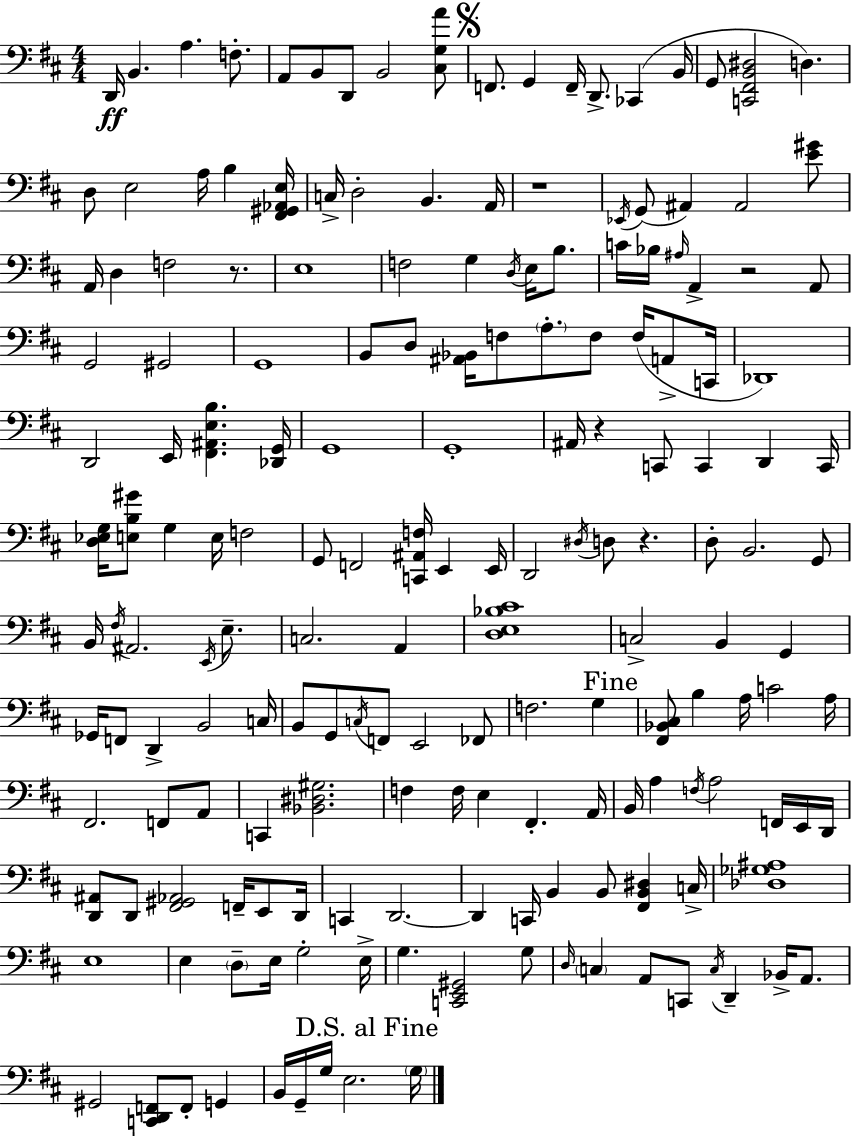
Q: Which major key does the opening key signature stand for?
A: D major